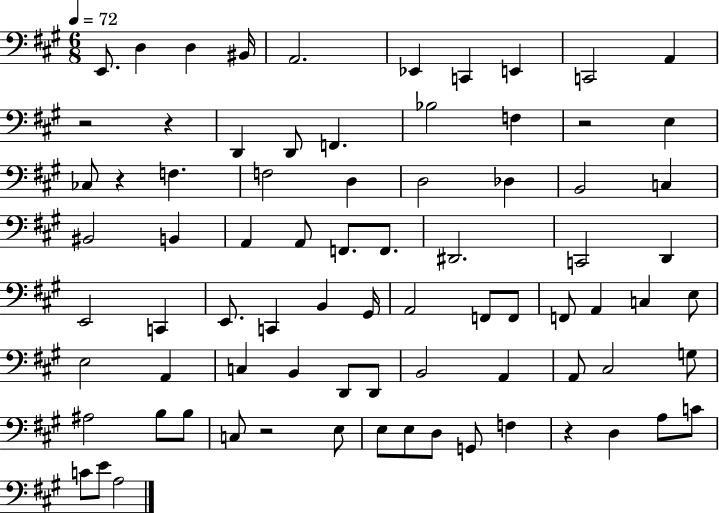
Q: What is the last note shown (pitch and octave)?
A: A3